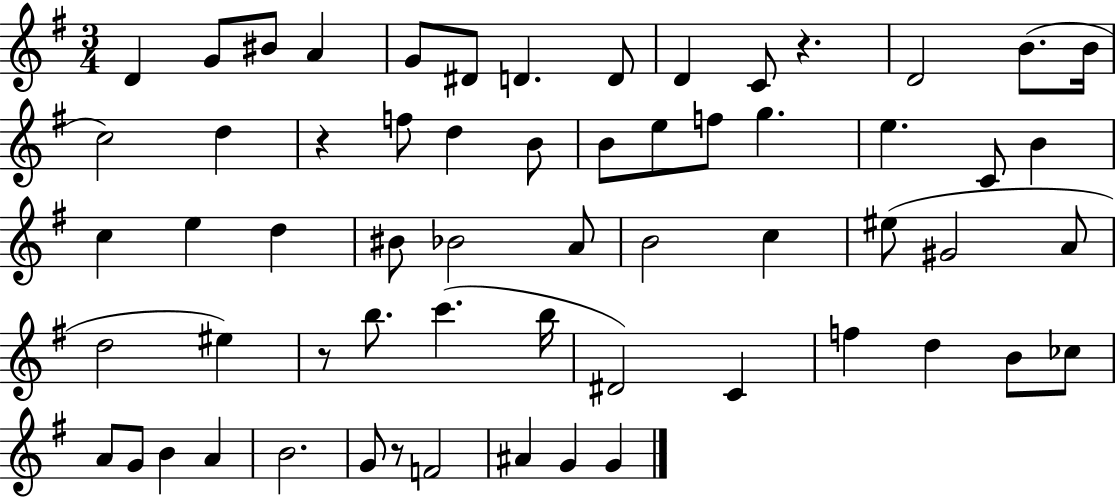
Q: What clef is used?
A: treble